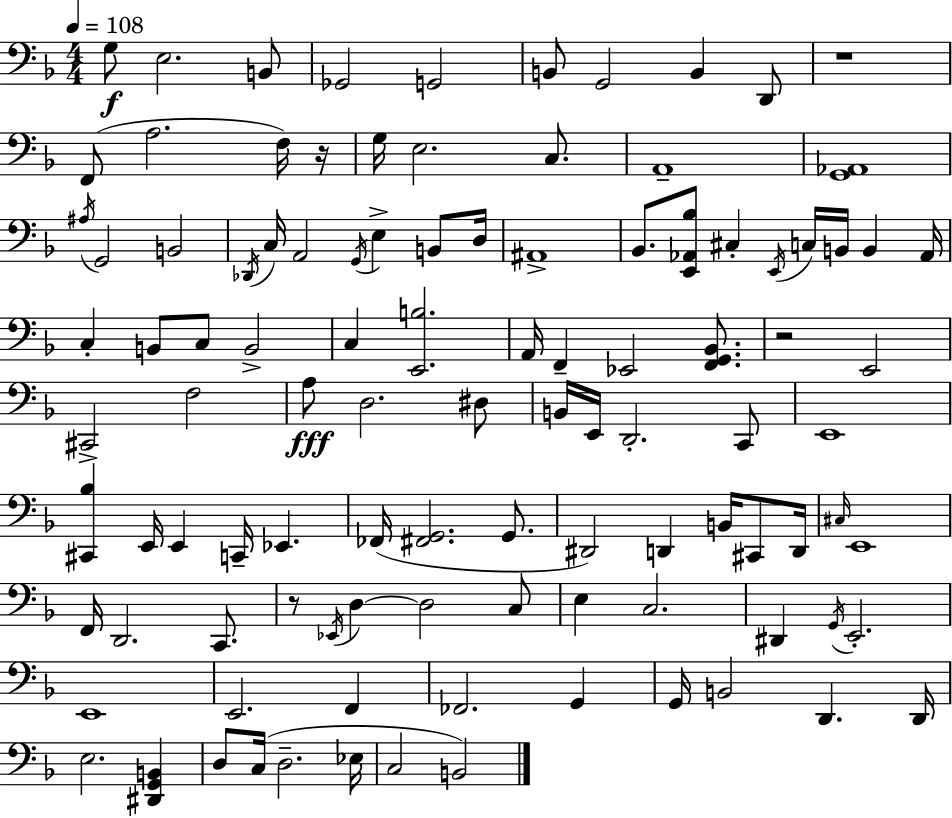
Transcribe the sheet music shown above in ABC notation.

X:1
T:
M:4/4
L:1/8
Q:1/4=108
K:Dm clef=bass
!f!G, E,6 =B,, | _G,,4 =G,,4 | =B,, G,,4 =B,,2 D,, | z8 |
(F,, A,6 F,/2) z/2 | G,/2 E,6 C,3/2 | !tenuto!A,,8 | [G,,_A,,]8 |
{/^A,/2} G,,4 =B,,4 | {/_D,,/2} C,/2 A,,4 {/G,,/2} !accent!E,2 =B,, =D,/2 | !accent!^A,,8 | B,,3/2 [E,,_A,,B,] .^C,2 {/E,,/2} =C,/2 =B,,/2 =B,,2 _A,,/2 |
.C,2 =B,, C, !accent!=B,,4 | C,2 [E,,=B,]6 | A,,/2 !tenuto!F,,2 _E,,4 [F,,G,,B,,]3/2 | z4 E,,4 |
!accent!^C,,4 F,4 | !fff!A, D,6 ^D, | =B,,/2 E,,/2 .D,,6 C,, | E,,8 |
[^C,,B,]2 E,,/2 E,,2 !tenuto!=C,,/2 _E,,3 | (_F,,/2 [^F,,G,,]6 G,,3/2 | ^D,,4) =D,,2 =B,,/2 ^C,, =D,,/2 | {^C,/2} E,,8 |
F,,/2 D,,6 C,,3/2 | z {/_E,,/2} D,2- D,4 C, | E,2 C,6 | ^D,,2 {/G,,/2} .E,,6 |
E,,8 | E,,6 F,,2 | _F,,6 G,,2 | G,,/2 =B,,4 D,,3 D,,/2 |
E,6 [^D,,G,,=B,,]2 | D, (C,/2 !tenuto!D,6 _E,/2 | C,4 =B,,4) |]